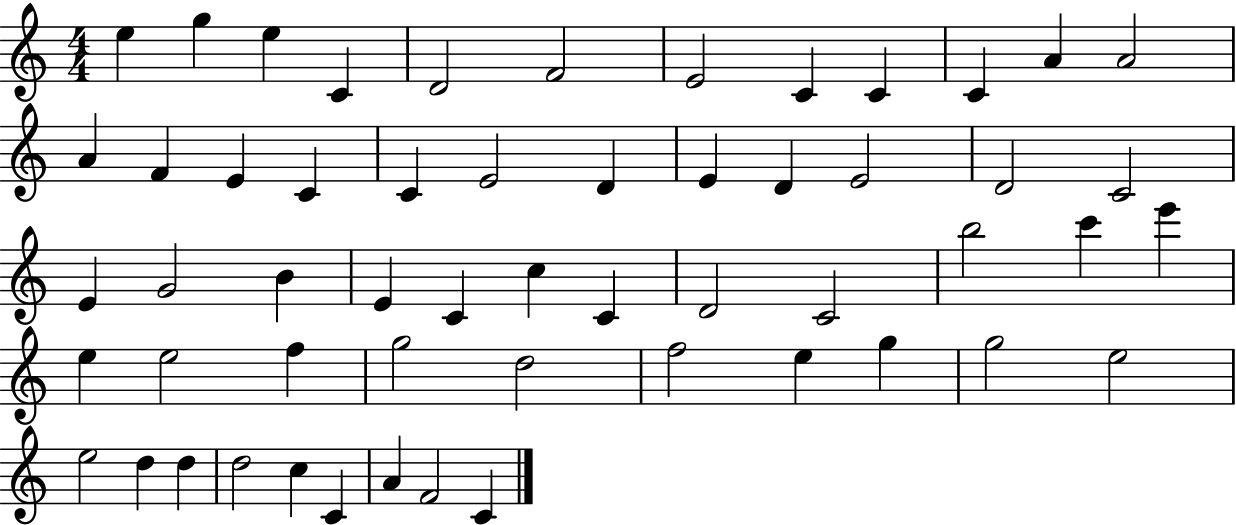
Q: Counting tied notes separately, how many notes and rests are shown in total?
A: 55